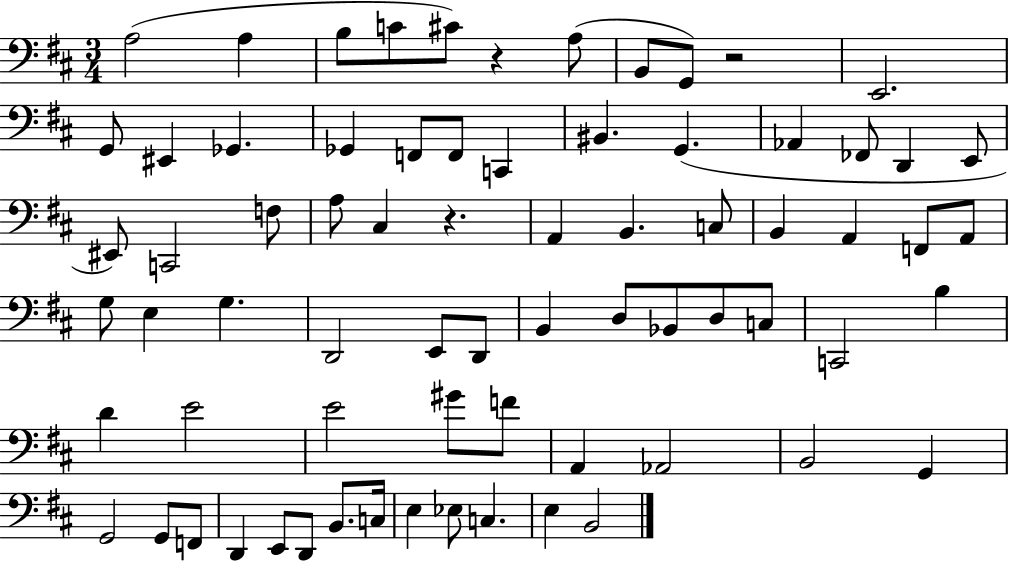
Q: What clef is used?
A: bass